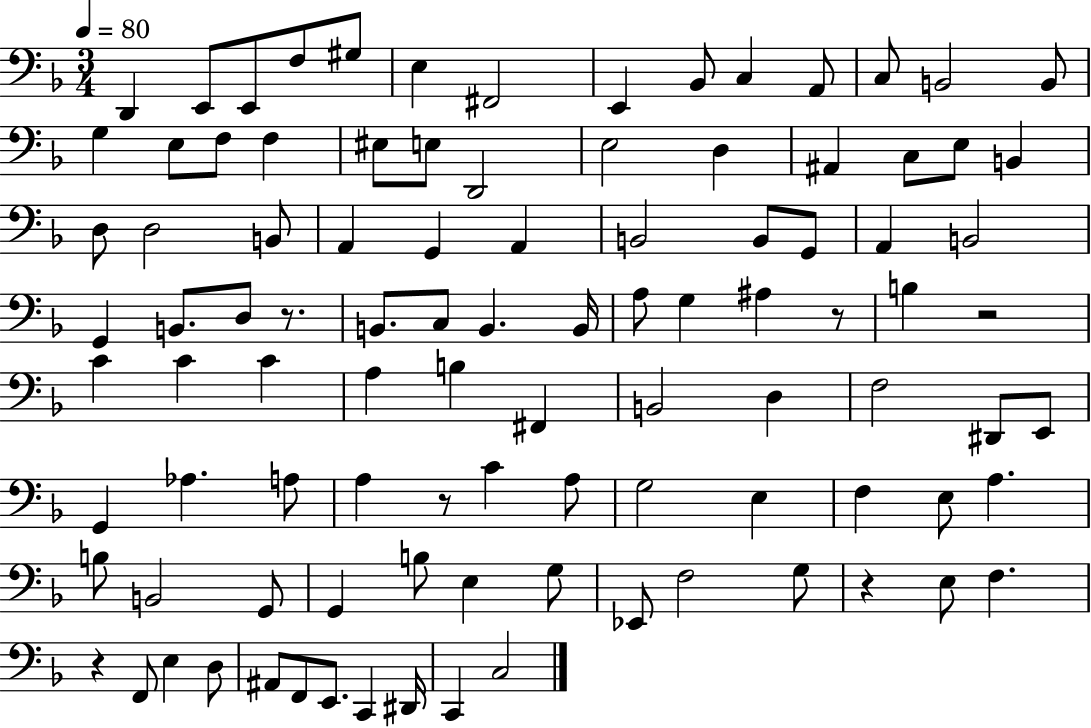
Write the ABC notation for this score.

X:1
T:
M:3/4
L:1/8
Q:1/4=80
K:F clef=bass
D,,2 E,, E,, F, ^G, | E,2 ^F,,4 | E,,2 B,, C,2 A,, | C, =B,,4 =B,, |
G,2 E, F, F,2 | ^E, =E, D,,4 | E,4 D,2 | ^A,,2 C, E, =B,,2 |
D, D,4 =B,, | A,,2 G,,2 A,,2 | =B,,4 =B,, G,, | A,,2 =B,,4 |
G,,2 =B,,3/2 D, z3/2 | =B,,3/2 C, =B,,3 =B,,/2 | A, G,2 ^A,2 z | =B,2 z4 |
C2 C2 C2 | A,2 =B,2 ^F,,2 | =B,,4 D,2 | F,4 ^D,, E,, |
G,,2 _A,3 =A, | A,2 z C2 A, | G,4 E,2 | F,2 E, A,3 |
=B, =B,,4 G,, | G,,2 =B, E,2 G, | _E,, F,4 G, | z2 E, F,3 |
z2 F,, E,2 D, | ^A,, F,, E,,3/2 C,,2 ^D,,/2 | C,,2 C,4 |]